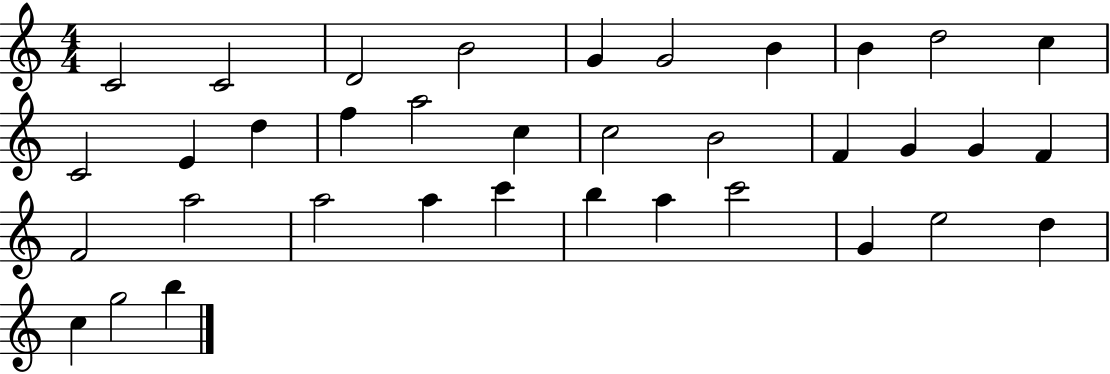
C4/h C4/h D4/h B4/h G4/q G4/h B4/q B4/q D5/h C5/q C4/h E4/q D5/q F5/q A5/h C5/q C5/h B4/h F4/q G4/q G4/q F4/q F4/h A5/h A5/h A5/q C6/q B5/q A5/q C6/h G4/q E5/h D5/q C5/q G5/h B5/q